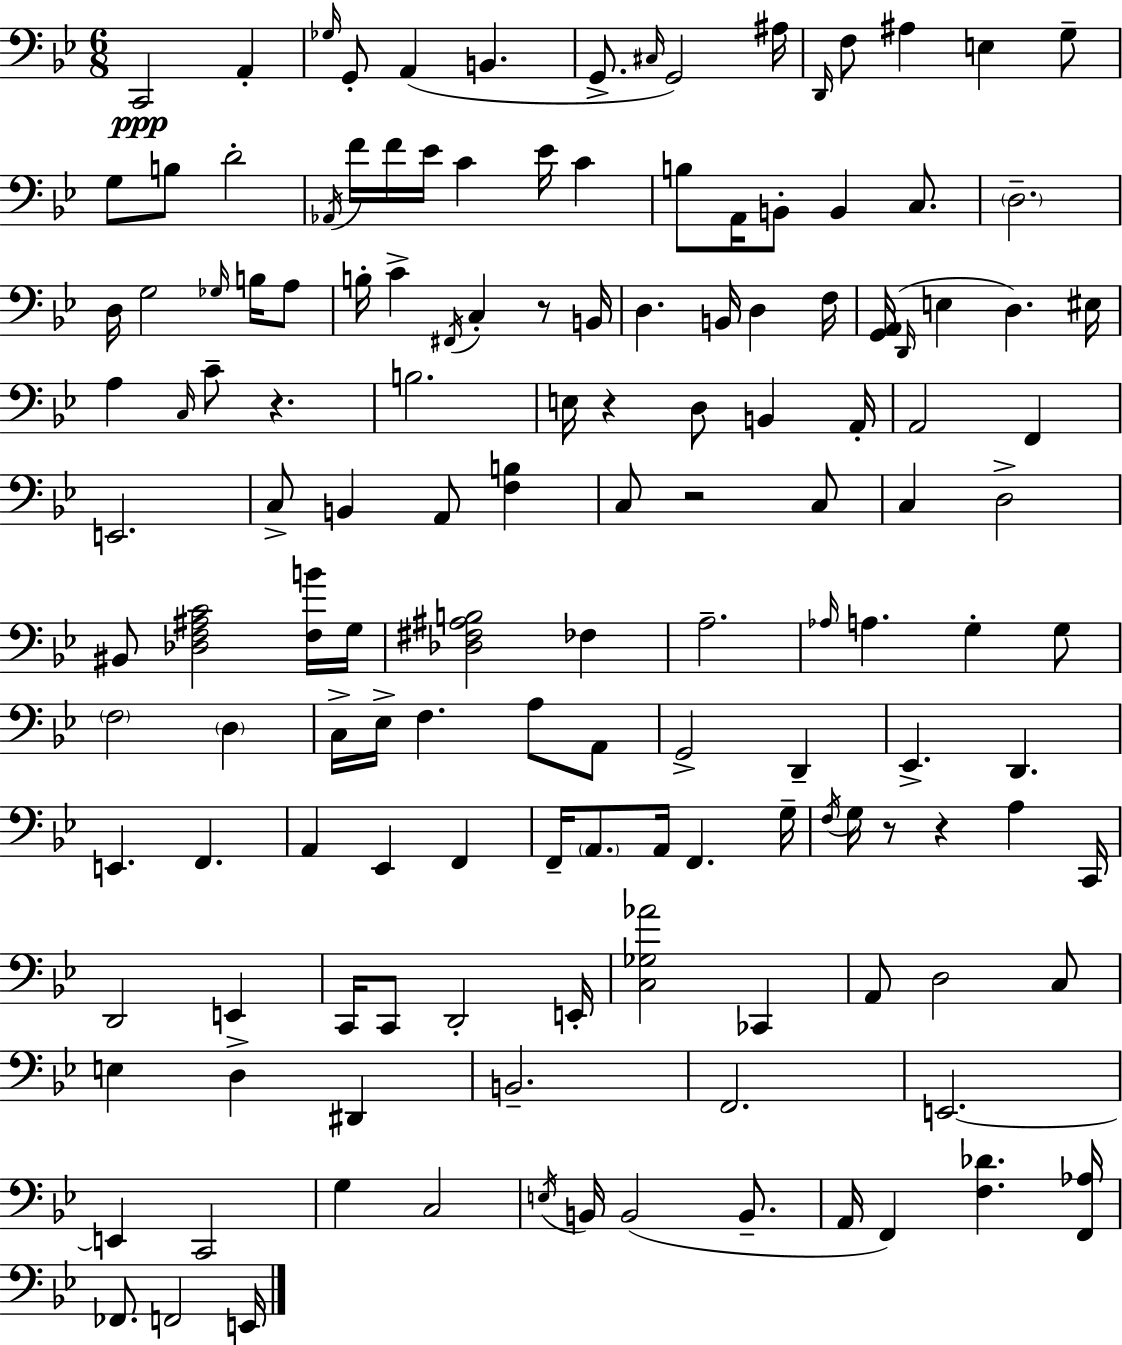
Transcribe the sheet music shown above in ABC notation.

X:1
T:
M:6/8
L:1/8
K:Bb clef=bass
!ppp!C,,4 .A,,2 | {_G,/2} .=G,, (A,,2 =B,,3 | !accent!G,,3/2 {^C,/2} G,,4) ^A,/2 | {D,,/2} F, ^A,2 =E,2 !tenuto!G, |
G, =B, .D4 | {/_A,,/2} F/2 F/2 E/2 C2 E/2 C2 | =B, A,,/2 .=B,, =B,,2 C,3/2 | !tenuto!D,6 |
D,/2 G,4 {_G,/2} =B,/2 A, | .=B,/2 !accent!C2 {/^F,,/2} .C,2 z =B,,/2 | D,3 =B,,/2 D,2 F,/2 | ([G,,A,,]/2 {D,,/2} =E,2 D,3) ^E,/2 |
A,2 {C,/2} !tenuto!C z3 | =B,6 | =E,/2 z2 D, =B,,2 .A,,/2 | A,,4 F,,2 |
=E,,6 | !accent!C, =B,,2 A,, [F,=B,]2 | C, z4 C, | C,2 !accent!D,4 |
^B,, [_D,F,^A,C]4 [F,=B]/2 G,/2 | [_D,^F,^A,=B,]4 _F,2 | !tenuto!A,6 | {_A,/2} =A,3 .G,2 G, |
F,4 D,2 | !accent!C,/2 !accent!E,/2 F,3 A, A,, | !accent!G,,4 !tenuto!D,,2 | !accent!E,,3 D,,3 |
=E,,3 F,,3 | A,,2 E,,2 F,,2 | !tenuto!F,,/2 A,,3/2 A,,/2 F,,3 !tenuto!G,/2 | {/F,/2} G,/2 z z2 A,2 C,,/2 |
D,,4 =E,,2 | C,,/2 C,, .D,,4 .=E,,/2 | [C,_G,_A]4 _C,,2 | A,, D,4 C, |
=E,2 !accent!D,2 ^D,,2 | !tenuto!=B,,6 | F,,6 | =E,,6- |
=E,,2 C,,4 | G,2 C,4 | {/=E,/2} =B,,/2 (=B,,4 !tenuto!=B,,3/2 | A,,/2 F,,2) [F,_D]3 [F,,_A,]/2 |
_F,,3/2 =F,,4 =E,,/2 |]